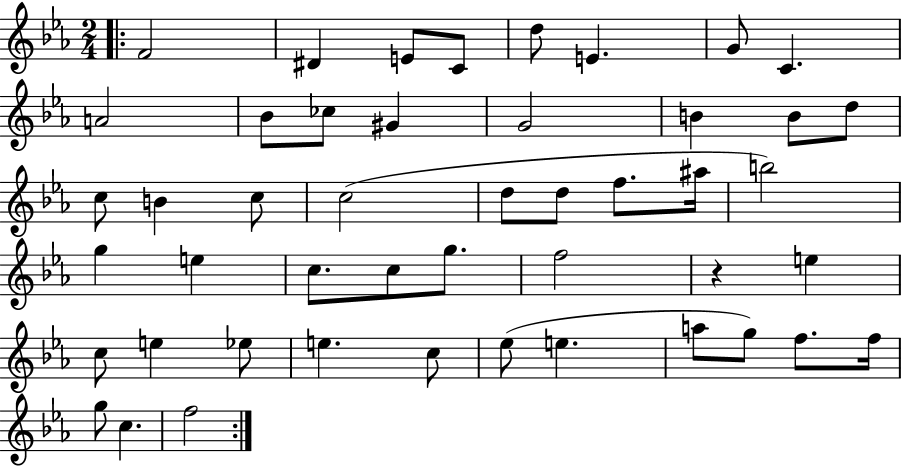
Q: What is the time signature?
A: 2/4